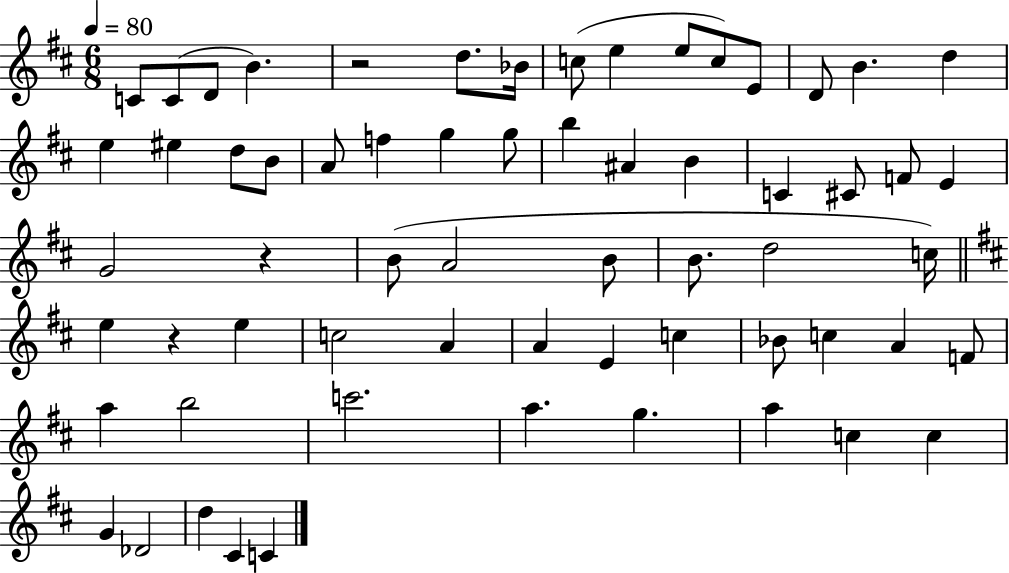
{
  \clef treble
  \numericTimeSignature
  \time 6/8
  \key d \major
  \tempo 4 = 80
  c'8 c'8( d'8 b'4.) | r2 d''8. bes'16 | c''8( e''4 e''8 c''8) e'8 | d'8 b'4. d''4 | \break e''4 eis''4 d''8 b'8 | a'8 f''4 g''4 g''8 | b''4 ais'4 b'4 | c'4 cis'8 f'8 e'4 | \break g'2 r4 | b'8( a'2 b'8 | b'8. d''2 c''16) | \bar "||" \break \key b \minor e''4 r4 e''4 | c''2 a'4 | a'4 e'4 c''4 | bes'8 c''4 a'4 f'8 | \break a''4 b''2 | c'''2. | a''4. g''4. | a''4 c''4 c''4 | \break g'4 des'2 | d''4 cis'4 c'4 | \bar "|."
}